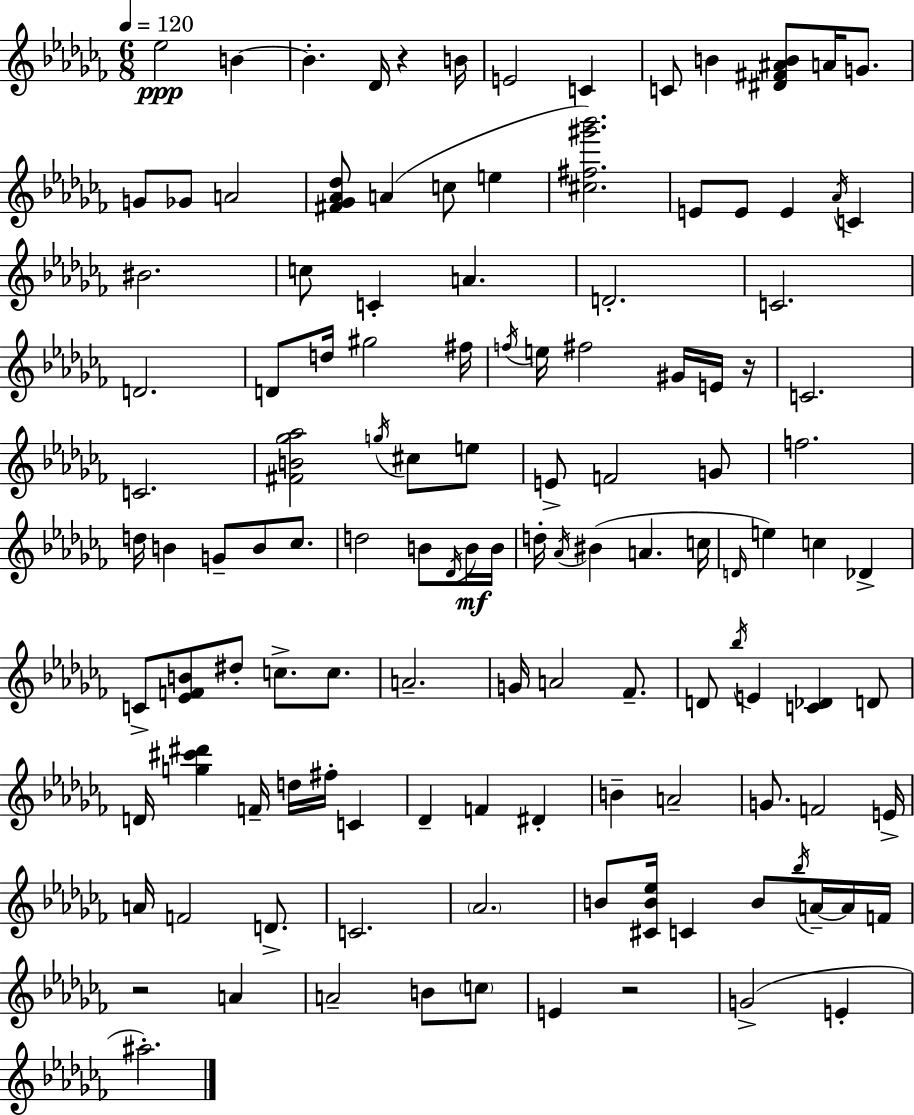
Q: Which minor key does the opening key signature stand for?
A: Ab minor